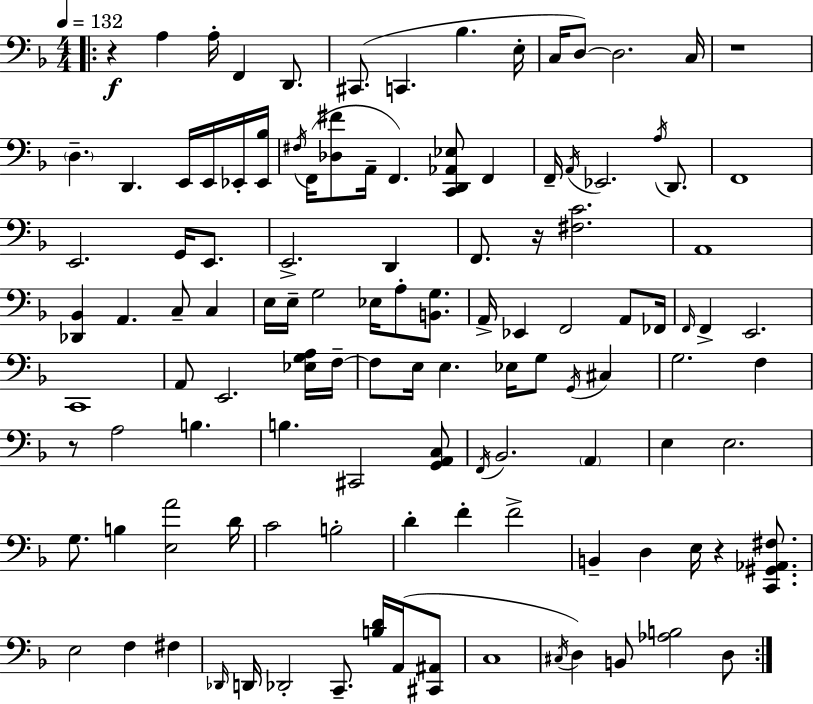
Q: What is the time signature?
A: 4/4